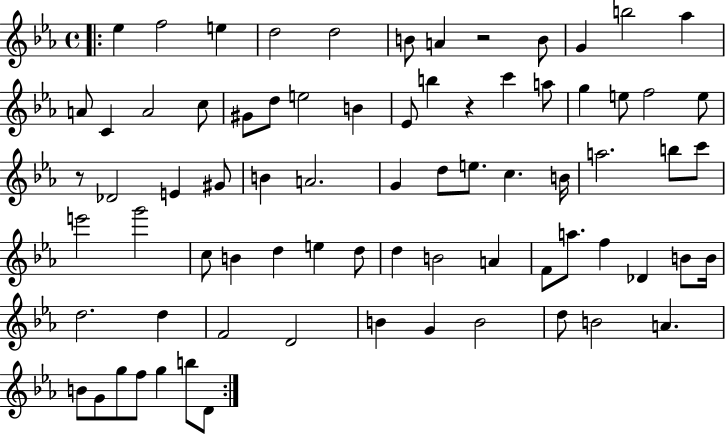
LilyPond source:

{
  \clef treble
  \time 4/4
  \defaultTimeSignature
  \key ees \major
  \repeat volta 2 { \bar ".|:" ees''4 f''2 e''4 | d''2 d''2 | b'8 a'4 r2 b'8 | g'4 b''2 aes''4 | \break a'8 c'4 a'2 c''8 | gis'8 d''8 e''2 b'4 | ees'8 b''4 r4 c'''4 a''8 | g''4 e''8 f''2 e''8 | \break r8 des'2 e'4 gis'8 | b'4 a'2. | g'4 d''8 e''8. c''4. b'16 | a''2. b''8 c'''8 | \break e'''2 g'''2 | c''8 b'4 d''4 e''4 d''8 | d''4 b'2 a'4 | f'8 a''8. f''4 des'4 b'8 b'16 | \break d''2. d''4 | f'2 d'2 | b'4 g'4 b'2 | d''8 b'2 a'4. | \break b'8 g'8 g''8 f''8 g''4 b''8 d'8 | }
}